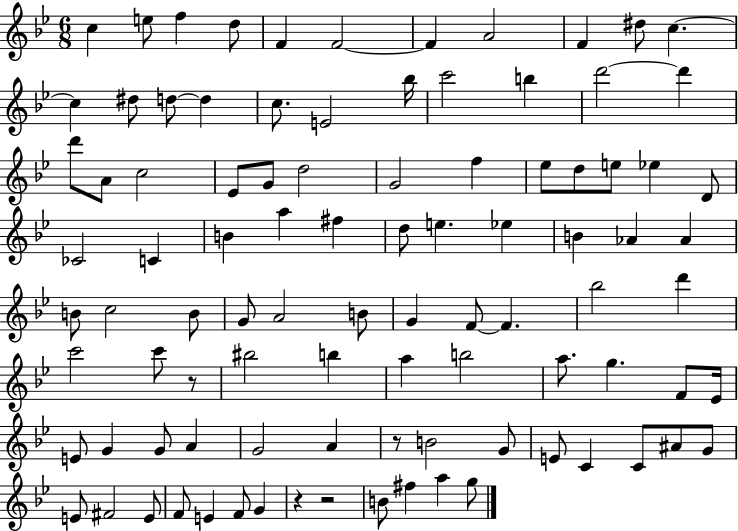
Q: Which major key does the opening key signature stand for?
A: Bb major